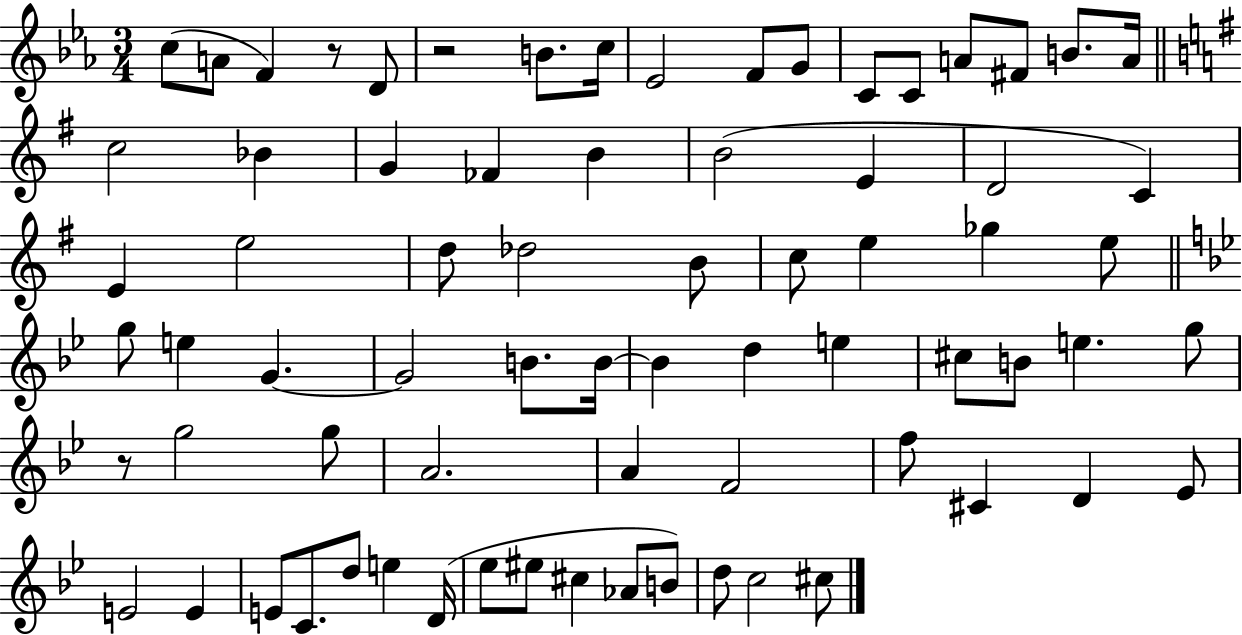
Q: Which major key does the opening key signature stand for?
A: Eb major